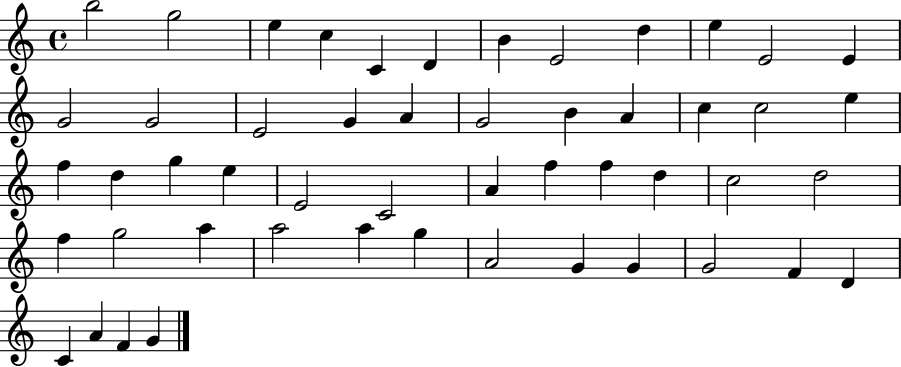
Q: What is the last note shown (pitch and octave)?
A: G4